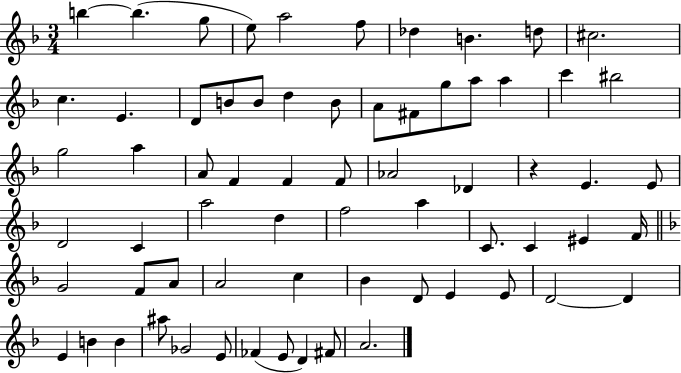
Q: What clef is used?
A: treble